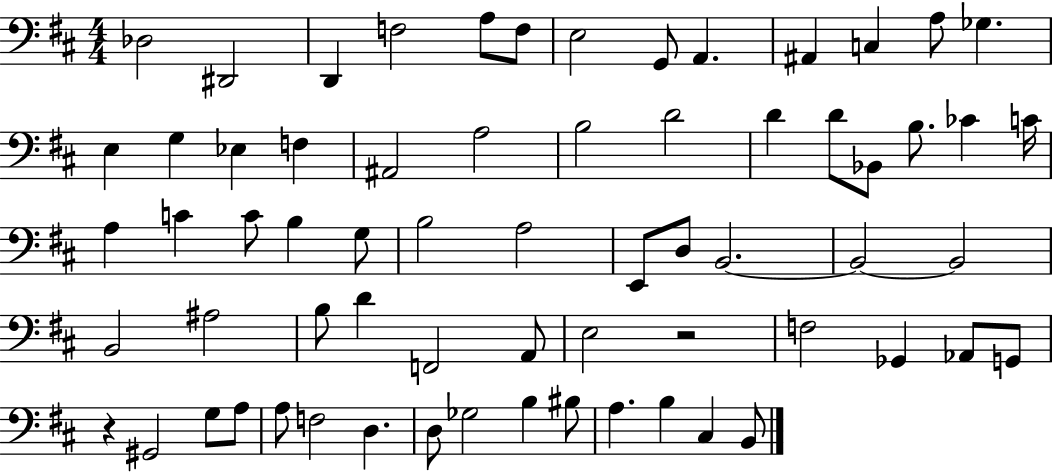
Db3/h D#2/h D2/q F3/h A3/e F3/e E3/h G2/e A2/q. A#2/q C3/q A3/e Gb3/q. E3/q G3/q Eb3/q F3/q A#2/h A3/h B3/h D4/h D4/q D4/e Bb2/e B3/e. Cb4/q C4/s A3/q C4/q C4/e B3/q G3/e B3/h A3/h E2/e D3/e B2/h. B2/h B2/h B2/h A#3/h B3/e D4/q F2/h A2/e E3/h R/h F3/h Gb2/q Ab2/e G2/e R/q G#2/h G3/e A3/e A3/e F3/h D3/q. D3/e Gb3/h B3/q B#3/e A3/q. B3/q C#3/q B2/e